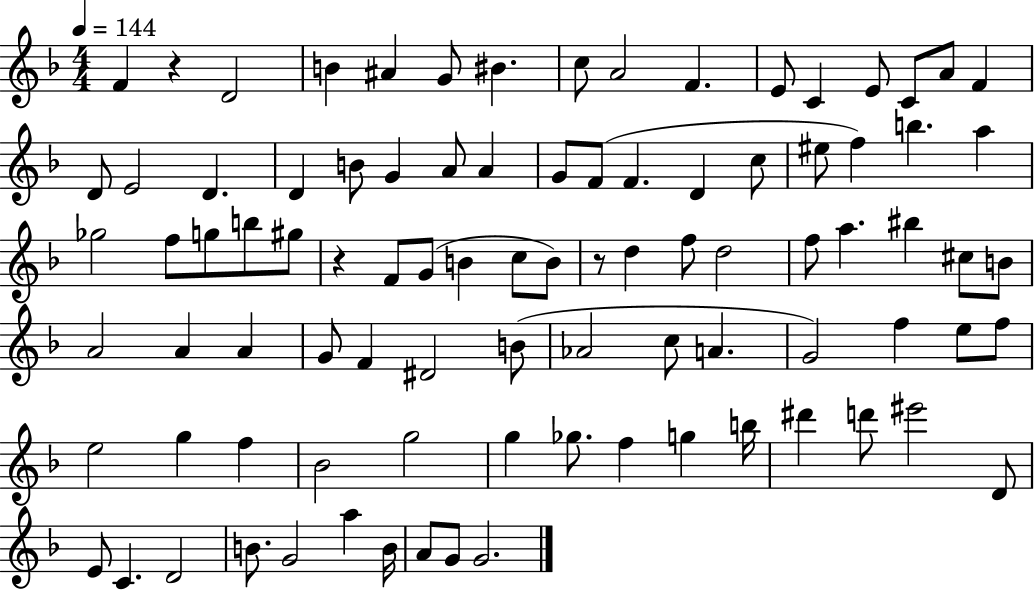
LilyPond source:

{
  \clef treble
  \numericTimeSignature
  \time 4/4
  \key f \major
  \tempo 4 = 144
  f'4 r4 d'2 | b'4 ais'4 g'8 bis'4. | c''8 a'2 f'4. | e'8 c'4 e'8 c'8 a'8 f'4 | \break d'8 e'2 d'4. | d'4 b'8 g'4 a'8 a'4 | g'8 f'8( f'4. d'4 c''8 | eis''8 f''4) b''4. a''4 | \break ges''2 f''8 g''8 b''8 gis''8 | r4 f'8 g'8( b'4 c''8 b'8) | r8 d''4 f''8 d''2 | f''8 a''4. bis''4 cis''8 b'8 | \break a'2 a'4 a'4 | g'8 f'4 dis'2 b'8( | aes'2 c''8 a'4. | g'2) f''4 e''8 f''8 | \break e''2 g''4 f''4 | bes'2 g''2 | g''4 ges''8. f''4 g''4 b''16 | dis'''4 d'''8 eis'''2 d'8 | \break e'8 c'4. d'2 | b'8. g'2 a''4 b'16 | a'8 g'8 g'2. | \bar "|."
}